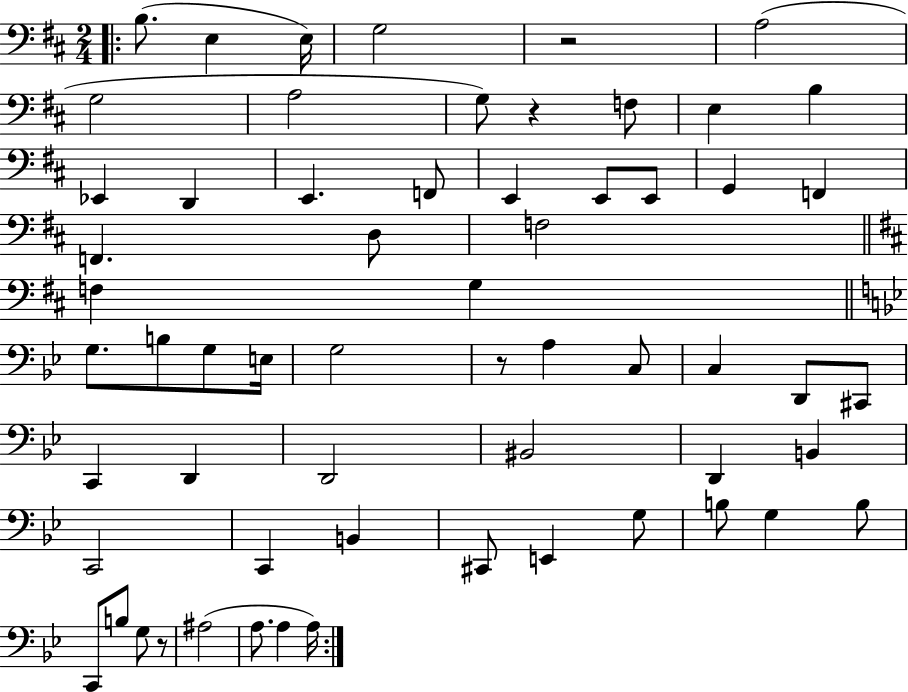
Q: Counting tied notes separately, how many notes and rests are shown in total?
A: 61